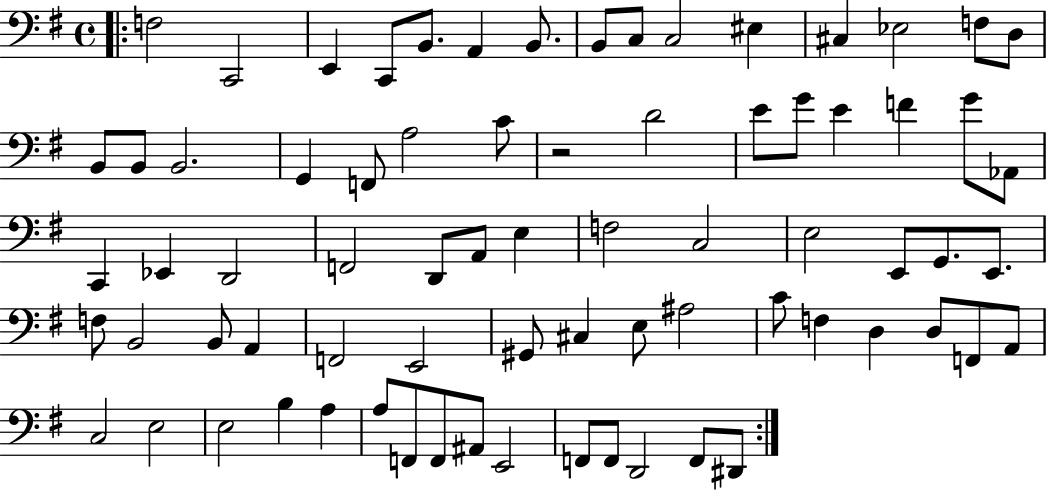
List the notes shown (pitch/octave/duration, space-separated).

F3/h C2/h E2/q C2/e B2/e. A2/q B2/e. B2/e C3/e C3/h E#3/q C#3/q Eb3/h F3/e D3/e B2/e B2/e B2/h. G2/q F2/e A3/h C4/e R/h D4/h E4/e G4/e E4/q F4/q G4/e Ab2/e C2/q Eb2/q D2/h F2/h D2/e A2/e E3/q F3/h C3/h E3/h E2/e G2/e. E2/e. F3/e B2/h B2/e A2/q F2/h E2/h G#2/e C#3/q E3/e A#3/h C4/e F3/q D3/q D3/e F2/e A2/e C3/h E3/h E3/h B3/q A3/q A3/e F2/e F2/e A#2/e E2/h F2/e F2/e D2/h F2/e D#2/e